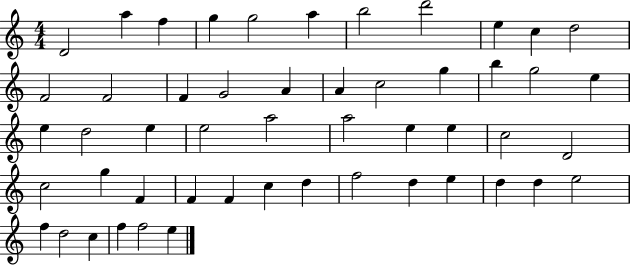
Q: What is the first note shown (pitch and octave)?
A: D4